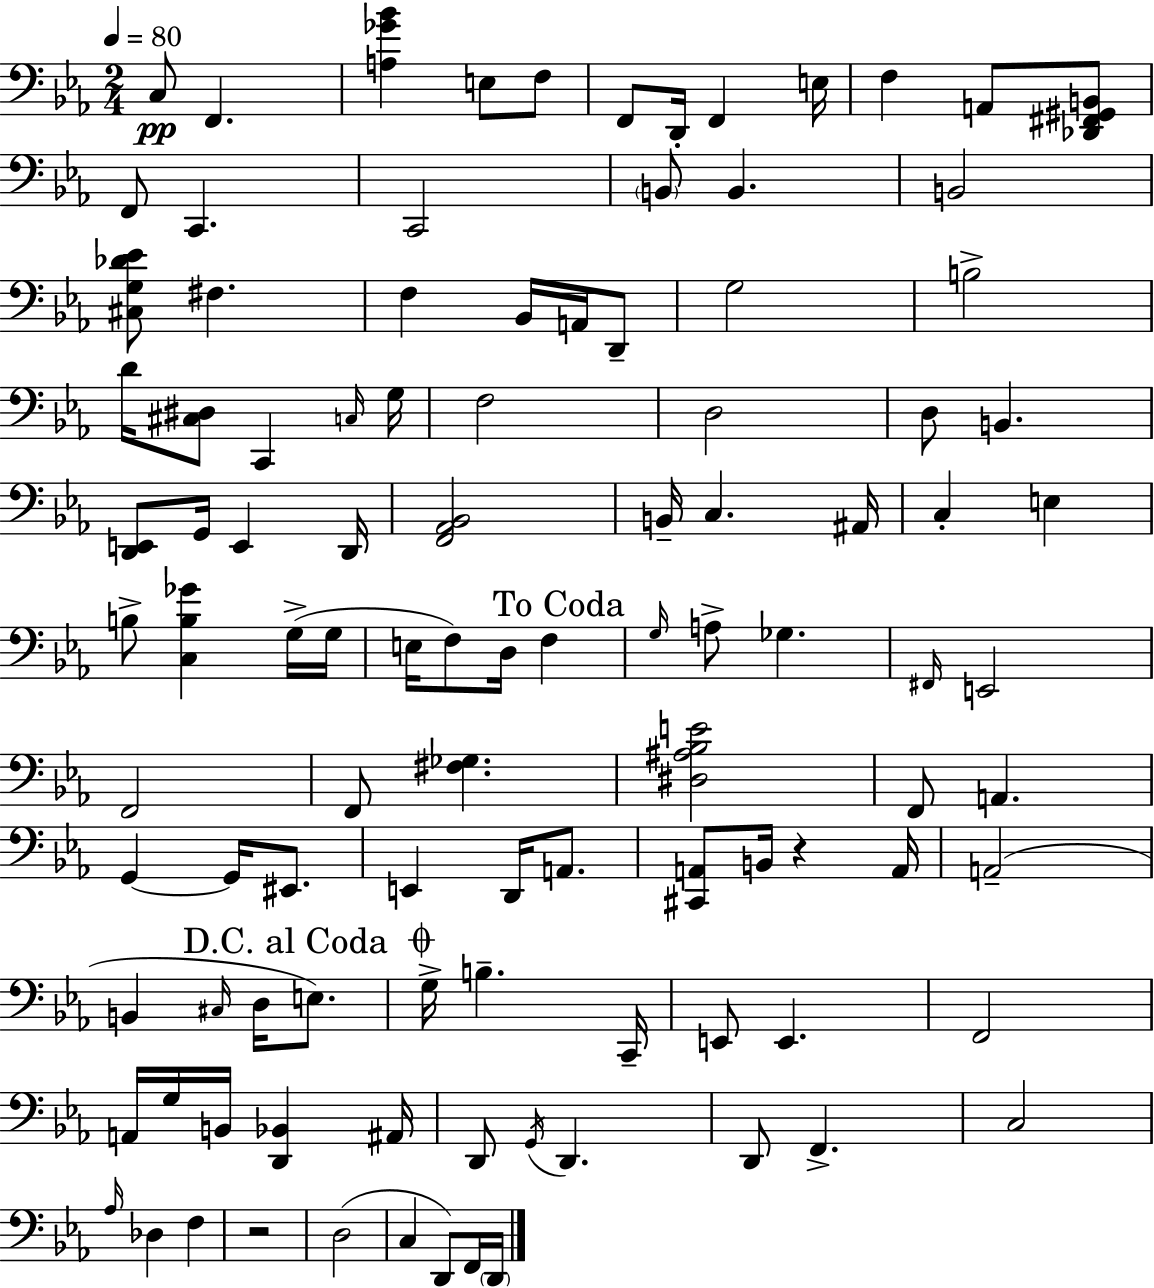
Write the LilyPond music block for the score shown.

{
  \clef bass
  \numericTimeSignature
  \time 2/4
  \key c \minor
  \tempo 4 = 80
  c8\pp f,4. | <a ges' bes'>4 e8 f8 | f,8 d,16-. f,4 e16 | f4 a,8 <des, fis, gis, b,>8 | \break f,8 c,4. | c,2 | \parenthesize b,8 b,4. | b,2 | \break <cis g des' ees'>8 fis4. | f4 bes,16 a,16 d,8-- | g2 | b2-> | \break d'16 <cis dis>8 c,4 \grace { c16 } g16 | f2 | d2 | d8 b,4. | \break <d, e,>8 g,16 e,4 d,16 | <f, aes, bes,>2 | b,16-- c4. ais,16 | c4-. e4 | \break b8-> <c b ges'>4 g16->( g16 | e16 f8) d16 f4 | \once \override Score.RehearsalMark.break-visibility = #begin-of-line-invisible \once \override Score.RehearsalMark.self-alignment-X = #RIGHT \mark "To Coda" \grace { g16 } a8-> ges4. | \grace { fis,16 } e,2 | \break f,2 | f,8 <fis ges>4. | <dis ais bes e'>2 | f,8 a,4. | \break g,4~ g,16 eis,8. | e,4 d,16 a,8. | <cis, a,>8 b,16 r4 a,16 | a,2--( | \break b,4 \grace { cis16 } d16 e8.) | \once \override Score.RehearsalMark.break-visibility = #begin-of-line-invisible \once \override Score.RehearsalMark.self-alignment-X = #RIGHT \mark "D.C. al Coda" <>^\markup { \musicglyph "scripts.coda" } g16-> b4.-- c,16-- | e,8 e,4. | f,2 | \break a,16 g16 b,16 <d, bes,>4 ais,16 | d,8 \acciaccatura { g,16 } d,4. | d,8 f,4.-> | c2 | \break \grace { aes16 } des4 f4 | r2 | d2( | c4 d,8) f,16 \parenthesize d,16 | \break \bar "|."
}